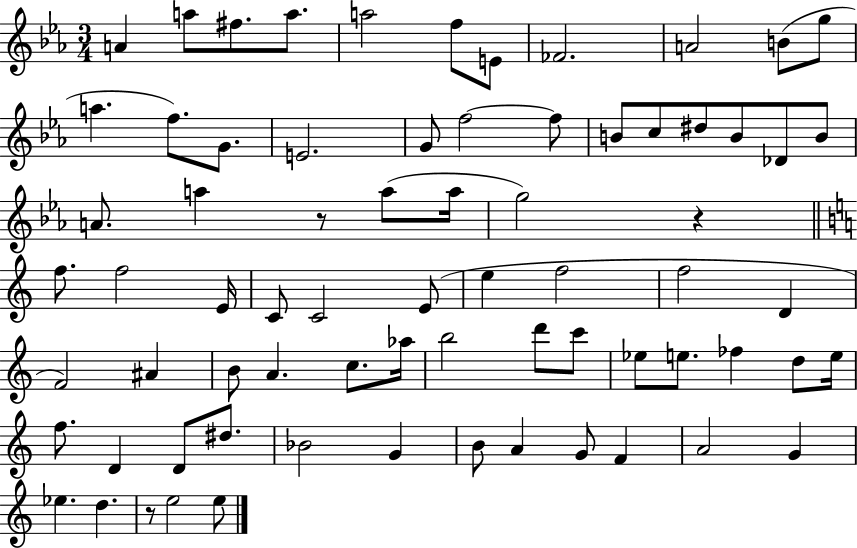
{
  \clef treble
  \numericTimeSignature
  \time 3/4
  \key ees \major
  a'4 a''8 fis''8. a''8. | a''2 f''8 e'8 | fes'2. | a'2 b'8( g''8 | \break a''4. f''8.) g'8. | e'2. | g'8 f''2~ f''8 | b'8 c''8 dis''8 b'8 des'8 b'8 | \break a'8. a''4 r8 a''8( a''16 | g''2) r4 | \bar "||" \break \key a \minor f''8. f''2 e'16 | c'8 c'2 e'8( | e''4 f''2 | f''2 d'4 | \break f'2) ais'4 | b'8 a'4. c''8. aes''16 | b''2 d'''8 c'''8 | ees''8 e''8. fes''4 d''8 e''16 | \break f''8. d'4 d'8 dis''8. | bes'2 g'4 | b'8 a'4 g'8 f'4 | a'2 g'4 | \break ees''4. d''4. | r8 e''2 e''8 | \bar "|."
}